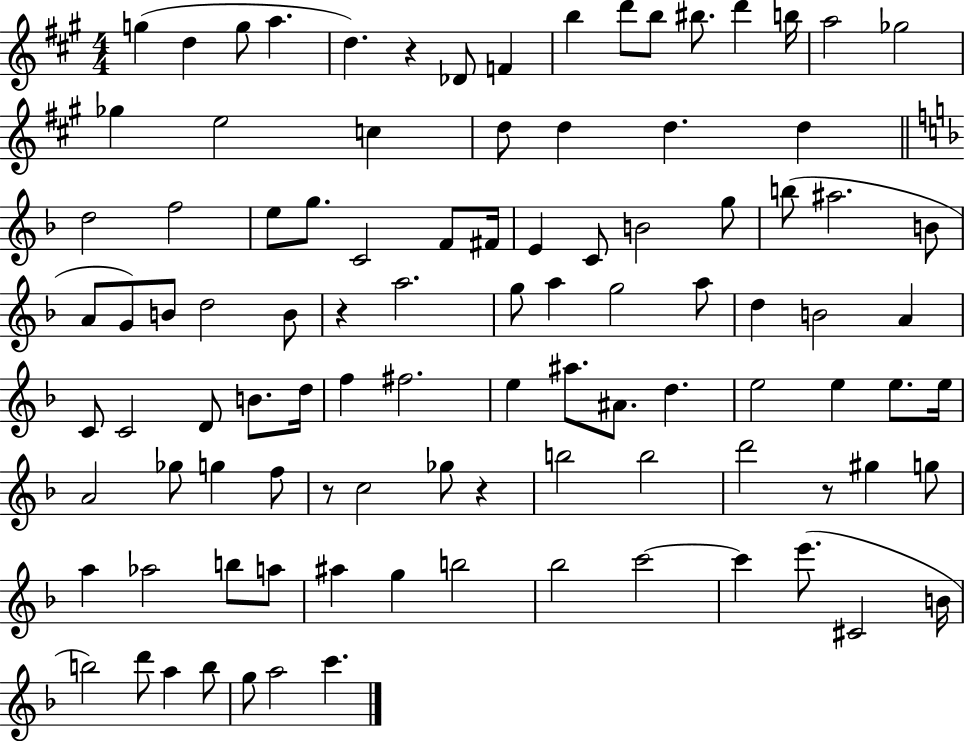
X:1
T:
M:4/4
L:1/8
K:A
(=g2 d2 =g a3 | d3) z2 _D =F2 | b2 d' b ^b3/2 d'2 =b/2 | a4 _g4 |
_g2 e4 =c2 | d d2 d3 d2 ||
K:F
d4 f4 | e g3/2 C4 F ^F/2 | E2 C =B4 g | (=b ^a6 =B |
A G) =B d4 =B | z2 a6 | g a2 g4 a | d2 =B4 A2 |
C C4 D =B3/2 d/2 | f2 ^f6 | e2 ^a3/2 ^A3/2 d3 | e4 e2 e3/2 e/2 |
A4 _g =g2 f | z c4 _g z2 | =b4 =b4 | d'4 z ^g2 =g |
a2 _a4 =b =a | ^a2 g2 =b4 | b4 c'4- | c'2 (e'3/2 ^C4 =B/2 |
=b4) d' a2 =b | g a4 c'3 |]